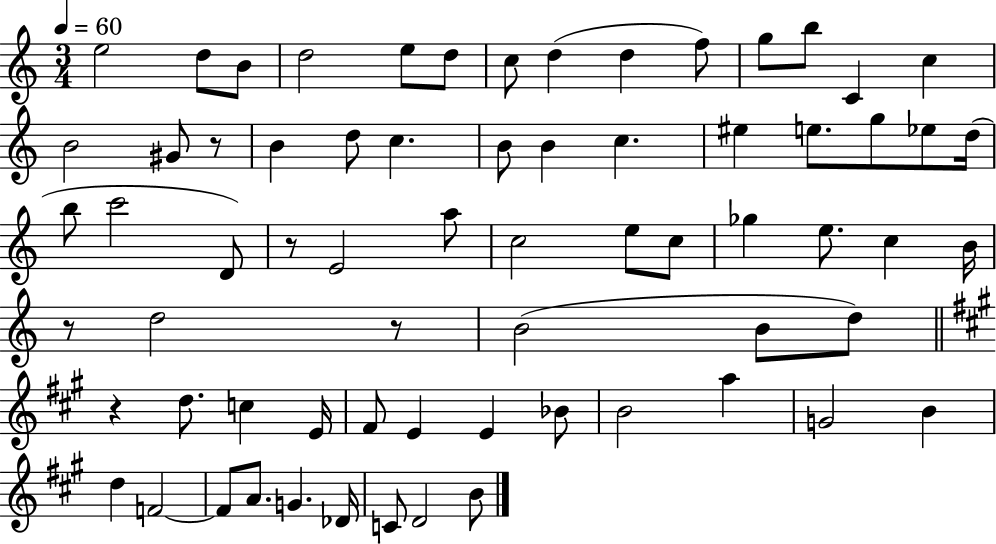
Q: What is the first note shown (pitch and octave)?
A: E5